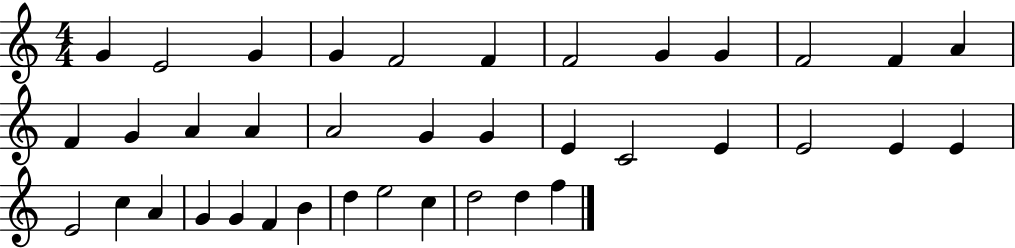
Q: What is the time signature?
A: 4/4